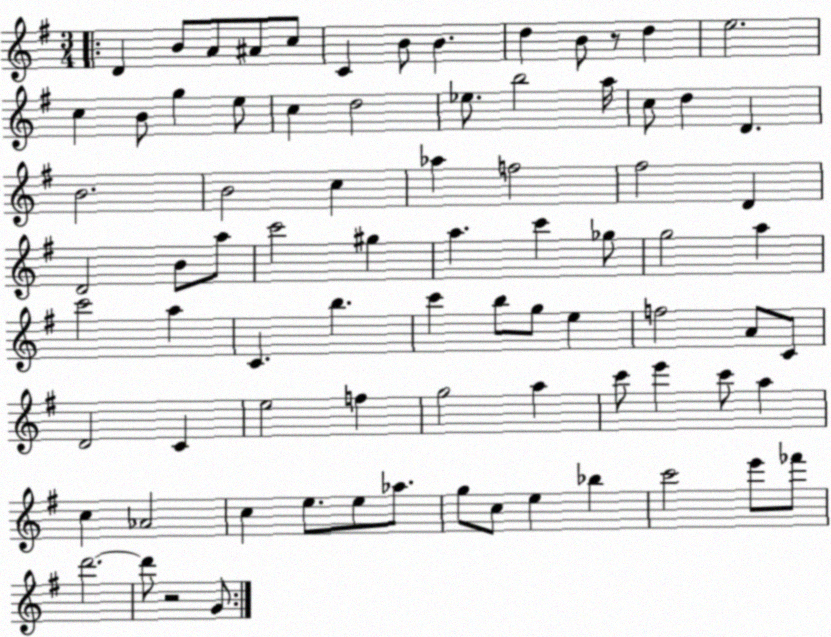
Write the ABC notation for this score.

X:1
T:
M:3/4
L:1/8
K:G
|: D2 B A ^A c | C2 B B3 | d2 B z d2 | e6 |
c2 B g2 e | c2 d4 | _e3/2 b4 a/2 | c d2 D3 |
B6 | B4 c2 | _a2 =f4 | f4 D2 |
D4 B a | c'4 ^g2 | a3 c'2 _g | g4 a2 |
c'4 a2 | C3 b3 | c'2 b g e2 | =f4 A C |
D4 C2 | e4 =f2 | g4 a2 | c' e'2 c' a2 |
c2 _A4 | c2 e3/2 e _a3/2 | g c e2 _b2 | c'4 e' _f' |
d'6- | d' z4 G :|